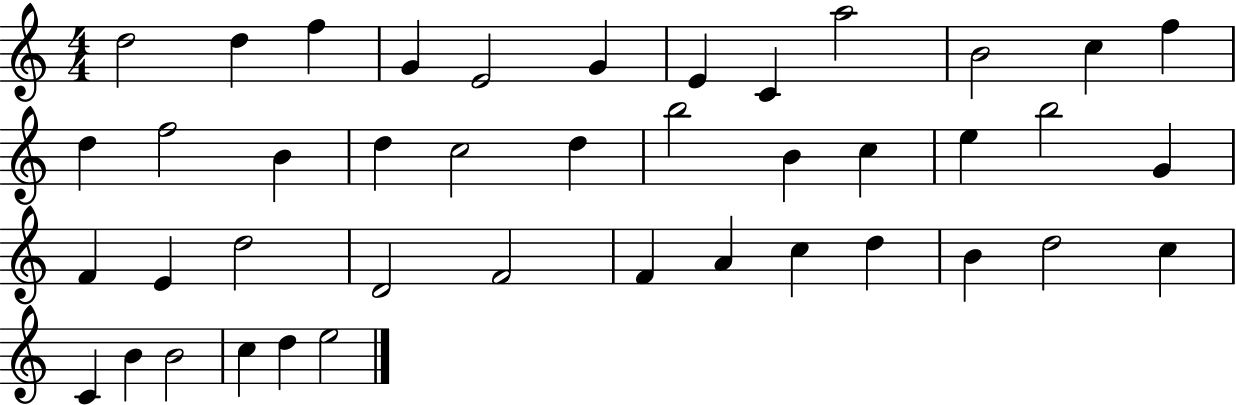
X:1
T:
M:4/4
L:1/8
K:C
d4 d2 f2 | G2 E4 G2 | E2 C2 a4 | B4 c2 f2 |
d2 f4 B2 | d2 c4 d2 | b4 B2 c2 | e2 b4 G2 |
F2 E2 d4 | D4 F4 | F2 A2 c2 d2 | B2 d4 c2 |
C2 B2 B4 | c2 d2 e4 |]